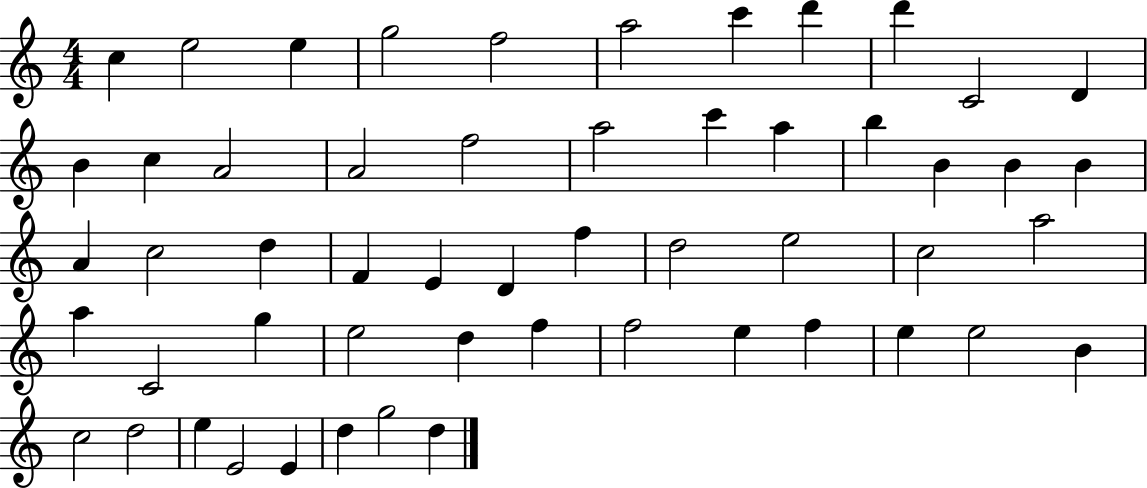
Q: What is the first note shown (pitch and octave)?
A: C5